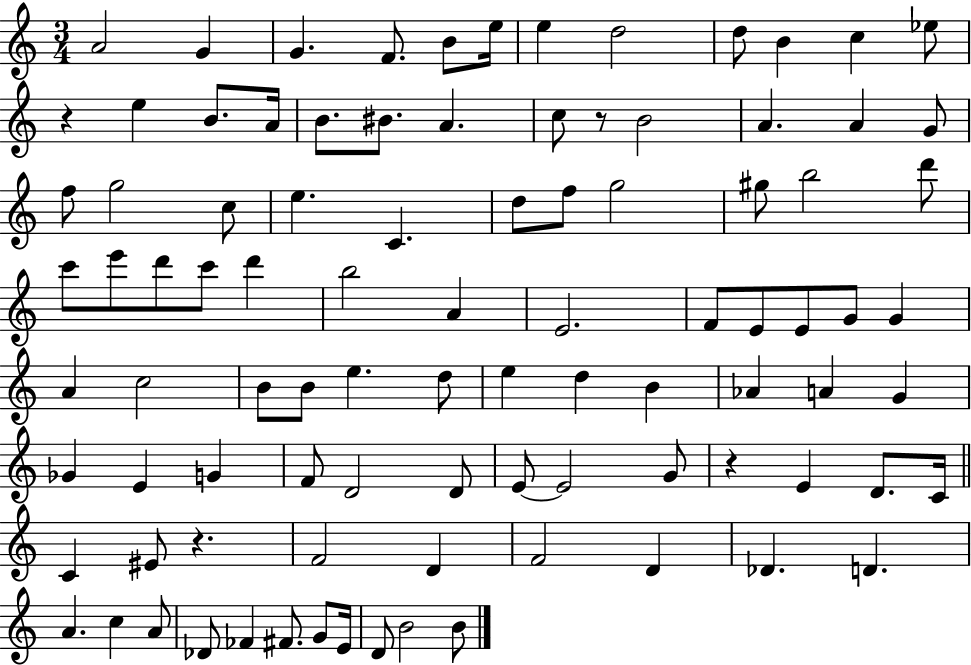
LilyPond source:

{
  \clef treble
  \numericTimeSignature
  \time 3/4
  \key c \major
  a'2 g'4 | g'4. f'8. b'8 e''16 | e''4 d''2 | d''8 b'4 c''4 ees''8 | \break r4 e''4 b'8. a'16 | b'8. bis'8. a'4. | c''8 r8 b'2 | a'4. a'4 g'8 | \break f''8 g''2 c''8 | e''4. c'4. | d''8 f''8 g''2 | gis''8 b''2 d'''8 | \break c'''8 e'''8 d'''8 c'''8 d'''4 | b''2 a'4 | e'2. | f'8 e'8 e'8 g'8 g'4 | \break a'4 c''2 | b'8 b'8 e''4. d''8 | e''4 d''4 b'4 | aes'4 a'4 g'4 | \break ges'4 e'4 g'4 | f'8 d'2 d'8 | e'8~ e'2 g'8 | r4 e'4 d'8. c'16 | \break \bar "||" \break \key a \minor c'4 eis'8 r4. | f'2 d'4 | f'2 d'4 | des'4. d'4. | \break a'4. c''4 a'8 | des'8 fes'4 fis'8. g'8 e'16 | d'8 b'2 b'8 | \bar "|."
}